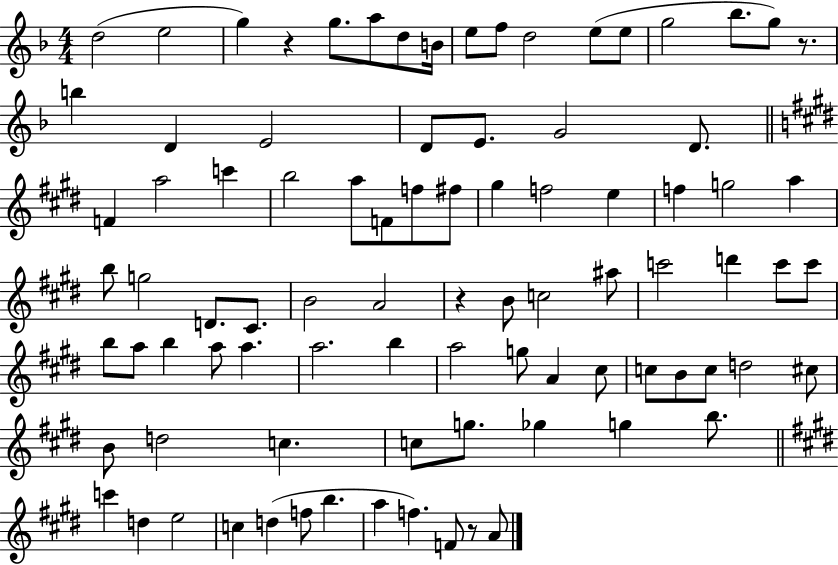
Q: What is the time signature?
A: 4/4